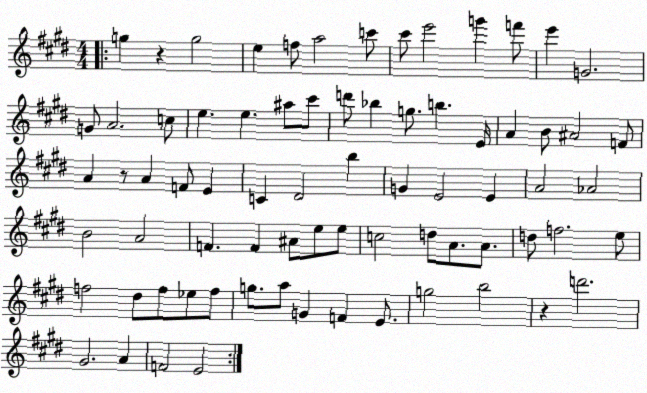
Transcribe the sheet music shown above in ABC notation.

X:1
T:
M:4/4
L:1/8
K:E
|: =g2 z2 =g4 | e2 =f a4 =c' | c' e'4 =g'2 =f' | e'2 =G6 |
=G A6 =c | e3 e3 ^a c' | =d' _b2 =g3/2 =b3 E/2 | A2 B ^A4 =F |
A2 z A2 =F E2 | =C2 D4 b2 | =G2 E4 E2 | A4 _A4 |
B4 A4 | =F3 =F2 ^A e e | =c4 =d A3/2 A3/2 | =d =f6 e |
=f4 d =f _e =f | =g3/2 a =G2 =F2 E3/2 | =g4 b4 | z2 =d'6 |
G6 A2 | =F4 E4 :|